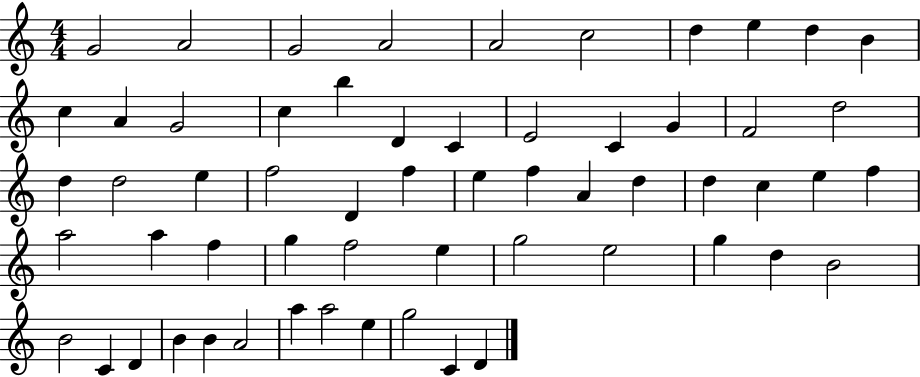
{
  \clef treble
  \numericTimeSignature
  \time 4/4
  \key c \major
  g'2 a'2 | g'2 a'2 | a'2 c''2 | d''4 e''4 d''4 b'4 | \break c''4 a'4 g'2 | c''4 b''4 d'4 c'4 | e'2 c'4 g'4 | f'2 d''2 | \break d''4 d''2 e''4 | f''2 d'4 f''4 | e''4 f''4 a'4 d''4 | d''4 c''4 e''4 f''4 | \break a''2 a''4 f''4 | g''4 f''2 e''4 | g''2 e''2 | g''4 d''4 b'2 | \break b'2 c'4 d'4 | b'4 b'4 a'2 | a''4 a''2 e''4 | g''2 c'4 d'4 | \break \bar "|."
}